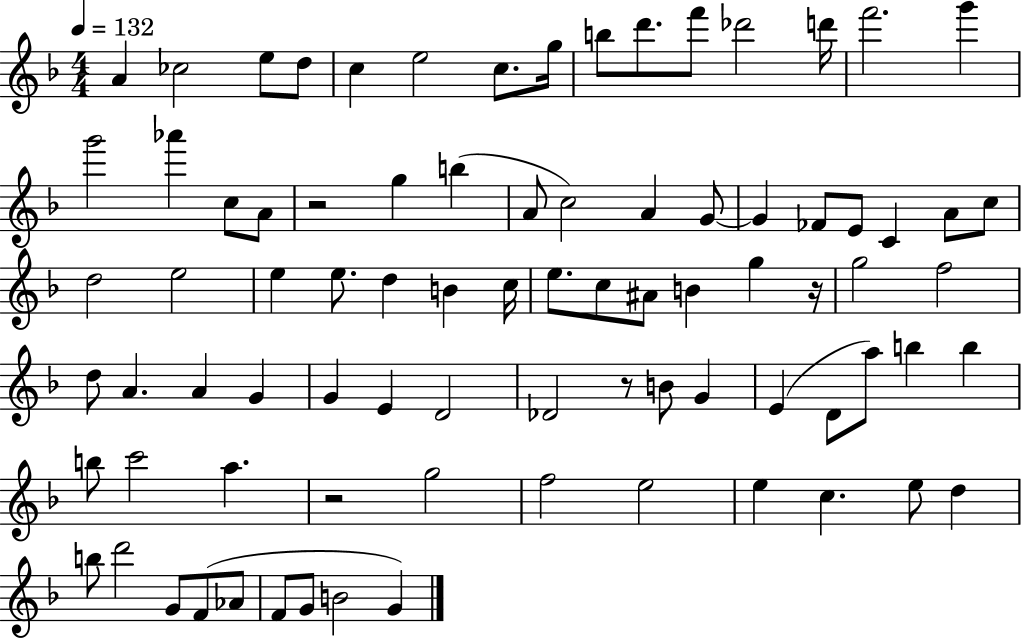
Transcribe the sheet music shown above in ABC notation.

X:1
T:
M:4/4
L:1/8
Q:1/4=132
K:F
A2 _c4 e d | c2 e4 c3/2 g/2 | =b d'3/2 f' _d'4 =d'/2 | f'6 g'2 |
g'4 _a'2 c =A | z4 g2 (=b2 | A c4) A2 G- | G2 _F E C2 A c |
d4 e4 | e2 e3/2 d2 =B2 c/2 | e3/2 c ^A =B2 g2 z/2 | g4 f4 |
d A3 A2 G2 | G2 E2 D4 | _D4 z =B G2 | (E2 D a) =b2 =b2 |
=b c'4 a3 | z4 g4 | f4 e4 | e2 c3 e d2 |
=b d'4 G (F _A | F G =B4 G2) |]